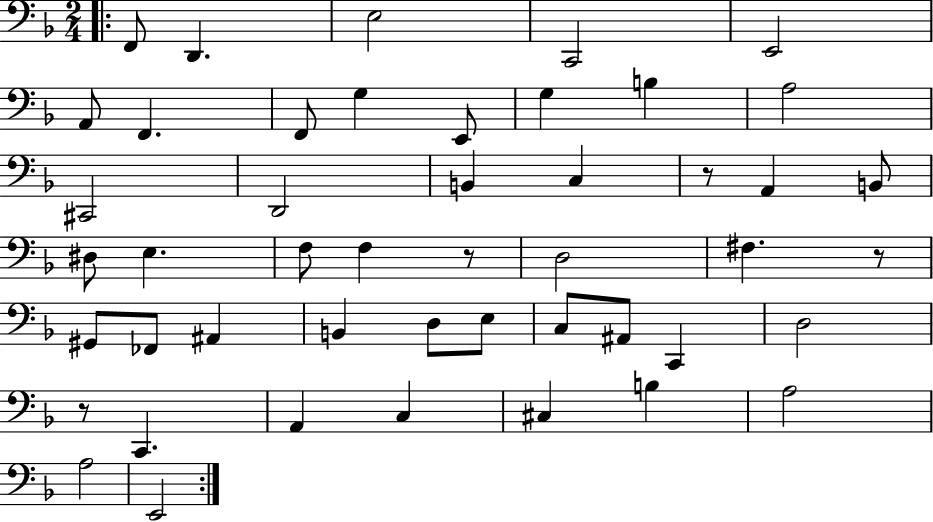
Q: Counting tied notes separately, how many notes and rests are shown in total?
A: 47